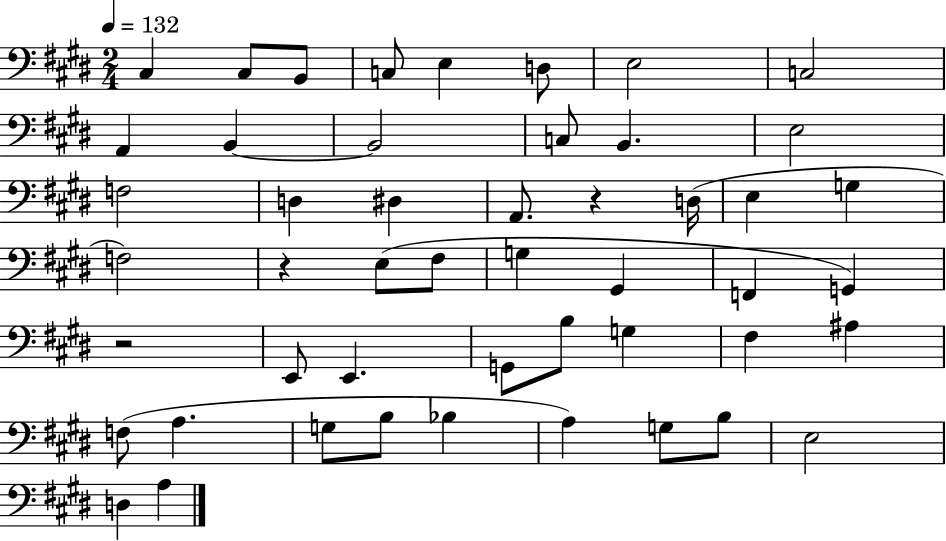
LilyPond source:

{
  \clef bass
  \numericTimeSignature
  \time 2/4
  \key e \major
  \tempo 4 = 132
  cis4 cis8 b,8 | c8 e4 d8 | e2 | c2 | \break a,4 b,4~ | b,2 | c8 b,4. | e2 | \break f2 | d4 dis4 | a,8. r4 d16( | e4 g4 | \break f2) | r4 e8( fis8 | g4 gis,4 | f,4 g,4) | \break r2 | e,8 e,4. | g,8 b8 g4 | fis4 ais4 | \break f8( a4. | g8 b8 bes4 | a4) g8 b8 | e2 | \break d4 a4 | \bar "|."
}